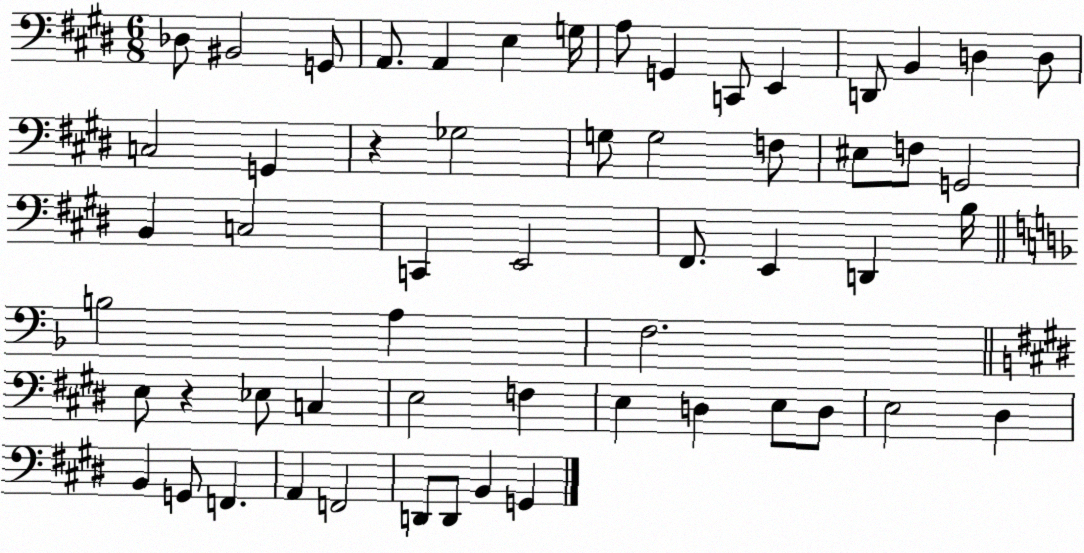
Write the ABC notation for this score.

X:1
T:
M:6/8
L:1/8
K:E clef=bass
_D, ^B,,4 =G,, | A,,3/2 A,,2 E,2 =G,/2 | A, =G,,2 =C,, E,,2 | =D,, B,,2 =D,2 =D, |
=C,4 =G,,2 | z2 _G,4 | =G, =G,4 =F, | ^E, =F, =G,,4 |
B,,2 =C,4 | =C,,2 E,,4 | F,,3/2 E,,2 =D,,2 B,/2 ||
K:F clef=bass
=B,4 A,2 | F,6 ||
K:E clef=bass
E, z2 _E, =C,2 | E,4 =F,2 | E,2 =D,2 E, =D, | E,4 D,2 |
B,,2 =G,, =F,,3 | A,,2 =F,,4 | =D,, =D,, B,,2 =G,,2 |]